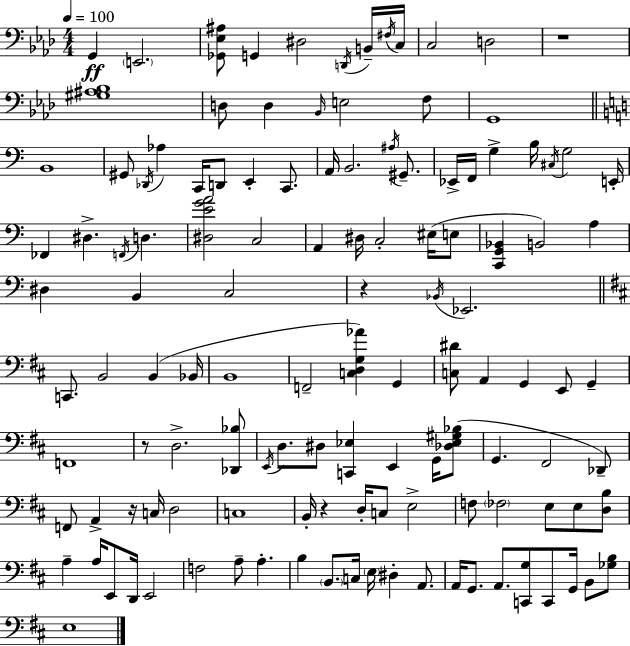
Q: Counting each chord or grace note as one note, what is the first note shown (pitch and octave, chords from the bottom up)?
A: G2